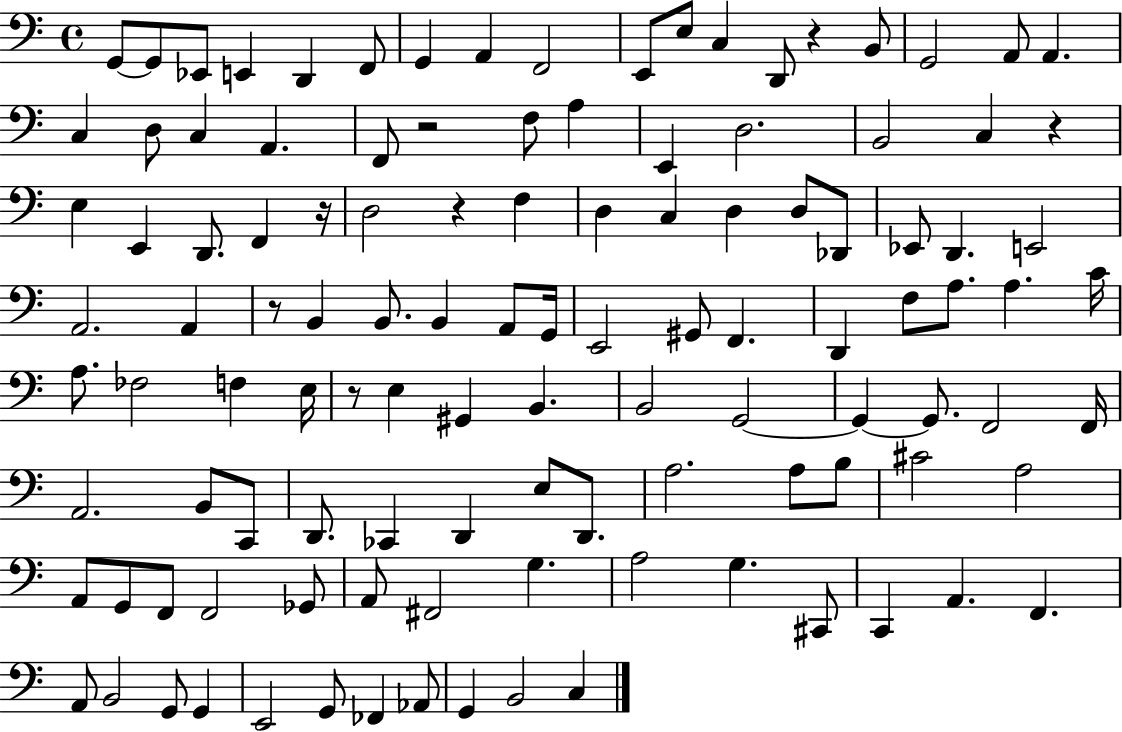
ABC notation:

X:1
T:
M:C
L:1/8
K:C clef=bass
G,,- G,, _E,, =E,,2 D,,2 F,, | G,,2 A,,2 F,,4 | E,, E, C,2 D,, z2 B,, | G,,4 A,, A,,3 |
C,2 D, C,2 A,,3 | F,, z4 F, A,2 | E,,2 D,6 | B,,4 C,2 z2 |
E,2 E,,2 D,,3/2 F,,2 z/2 | D,4 z2 F,2 | D,2 C,2 D,2 D, _D,, | _E,, D,,3 =E,,4 |
A,,6 A,,2 | z B,,2 B,,3/2 B,,2 A,, G,,/2 | E,,4 ^G,, F,,3 | D,,2 F, A,3/2 A,3 C/2 |
A,3/2 _F,4 =F,2 E,/2 | z E,2 ^G,,2 B,,3 | B,,4 G,,4- | G,,2- G,,3/2 F,,4 F,,/2 |
A,,6 B,, C,, | D,,3/2 _C,,2 D,,2 E, D,,3/2 | A,6 A, B, | ^C4 A,4 |
A,, G,, F,, F,,4 _G,, | A,, ^F,,4 G,3 | A,4 G,3 ^C,, | C,,2 A,,3 F,,3 |
A,, B,,4 G,, G,,2 | E,,4 G,, _F,,2 _A,, | G,,2 B,,4 C,2 |]